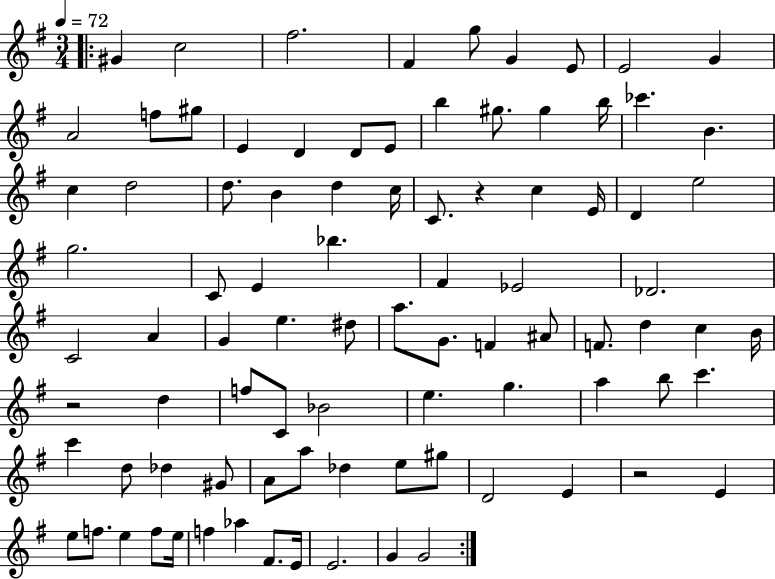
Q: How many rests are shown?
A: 3